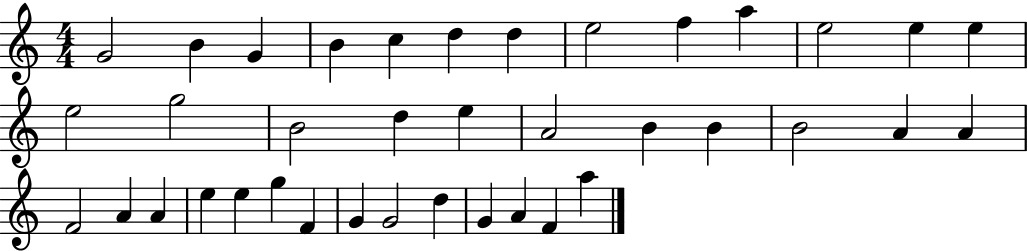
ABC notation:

X:1
T:
M:4/4
L:1/8
K:C
G4 B2 G2 | B2 c2 d2 d2 | e4 f2 a2 | e4 e2 e2 |
e4 g4 | B4 d2 e2 | A4 B2 B2 | B4 A2 A2 |
F4 A2 A2 | e2 e2 g2 F2 | G2 G4 d2 | G2 A2 F2 a2 |]